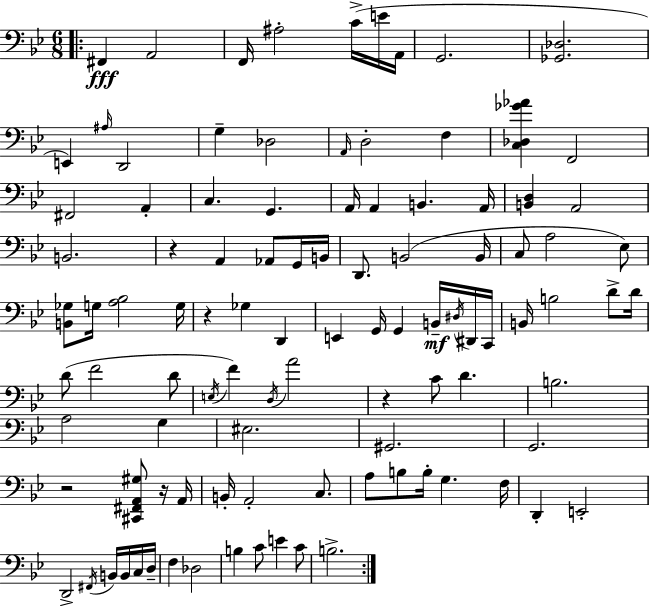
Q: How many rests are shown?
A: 5